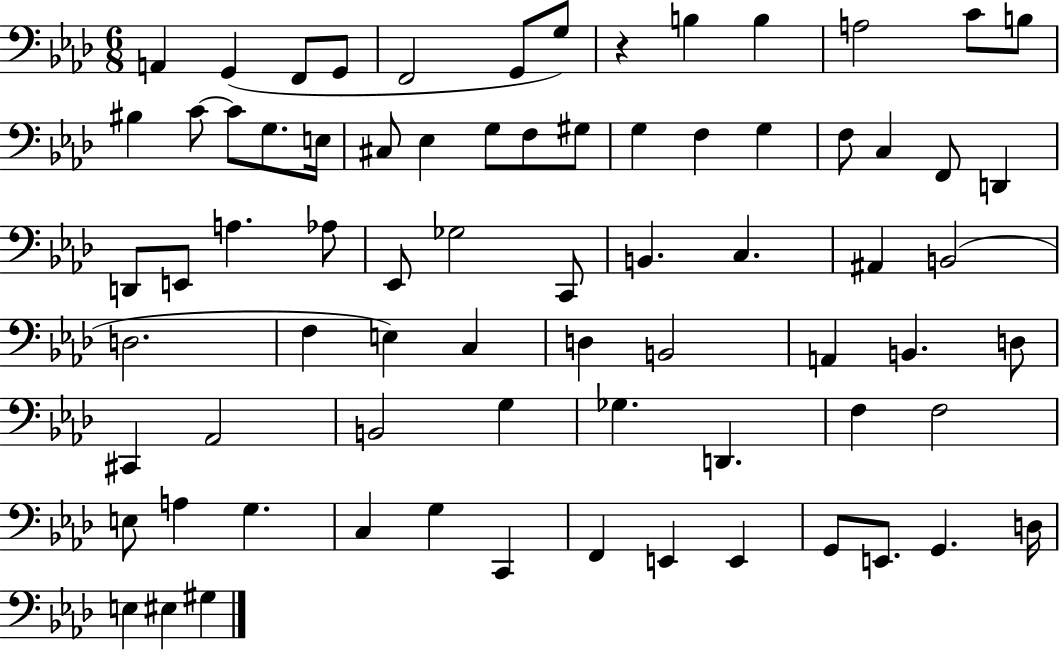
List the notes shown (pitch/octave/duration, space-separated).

A2/q G2/q F2/e G2/e F2/h G2/e G3/e R/q B3/q B3/q A3/h C4/e B3/e B#3/q C4/e C4/e G3/e. E3/s C#3/e Eb3/q G3/e F3/e G#3/e G3/q F3/q G3/q F3/e C3/q F2/e D2/q D2/e E2/e A3/q. Ab3/e Eb2/e Gb3/h C2/e B2/q. C3/q. A#2/q B2/h D3/h. F3/q E3/q C3/q D3/q B2/h A2/q B2/q. D3/e C#2/q Ab2/h B2/h G3/q Gb3/q. D2/q. F3/q F3/h E3/e A3/q G3/q. C3/q G3/q C2/q F2/q E2/q E2/q G2/e E2/e. G2/q. D3/s E3/q E#3/q G#3/q